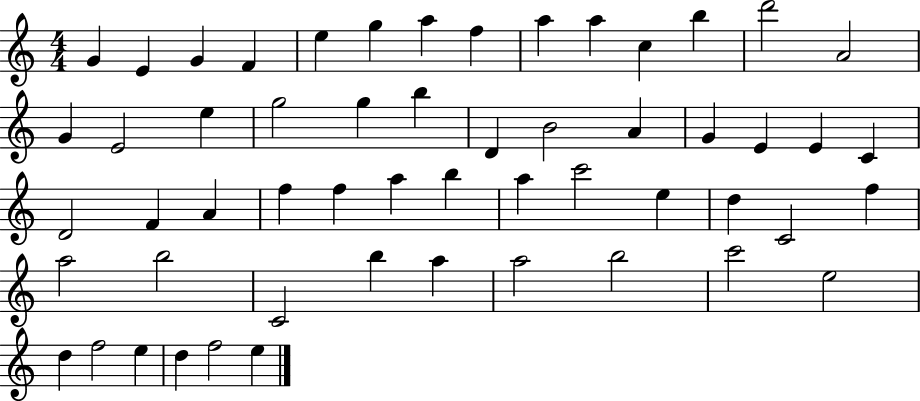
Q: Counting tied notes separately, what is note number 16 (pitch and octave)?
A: E4